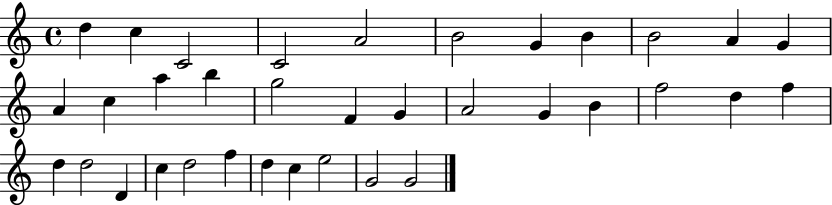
D5/q C5/q C4/h C4/h A4/h B4/h G4/q B4/q B4/h A4/q G4/q A4/q C5/q A5/q B5/q G5/h F4/q G4/q A4/h G4/q B4/q F5/h D5/q F5/q D5/q D5/h D4/q C5/q D5/h F5/q D5/q C5/q E5/h G4/h G4/h